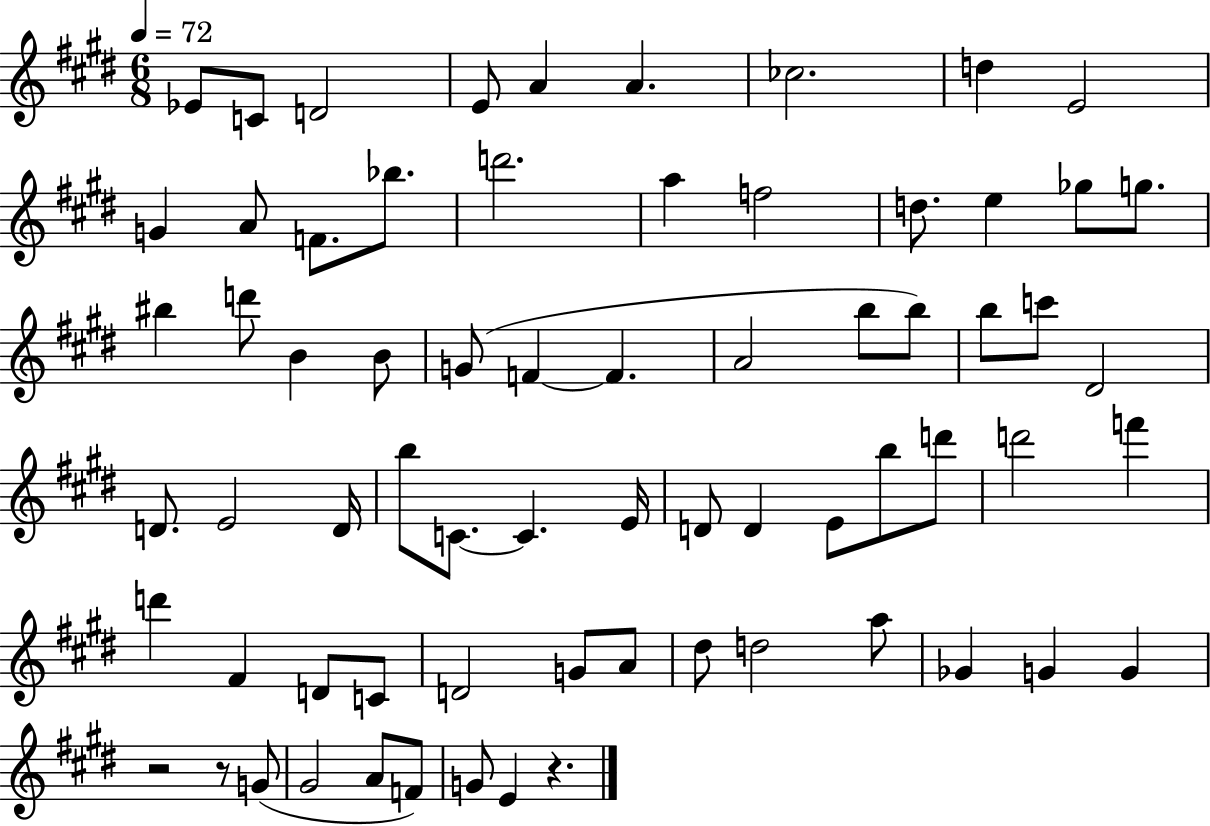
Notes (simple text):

Eb4/e C4/e D4/h E4/e A4/q A4/q. Cb5/h. D5/q E4/h G4/q A4/e F4/e. Bb5/e. D6/h. A5/q F5/h D5/e. E5/q Gb5/e G5/e. B#5/q D6/e B4/q B4/e G4/e F4/q F4/q. A4/h B5/e B5/e B5/e C6/e D#4/h D4/e. E4/h D4/s B5/e C4/e. C4/q. E4/s D4/e D4/q E4/e B5/e D6/e D6/h F6/q D6/q F#4/q D4/e C4/e D4/h G4/e A4/e D#5/e D5/h A5/e Gb4/q G4/q G4/q R/h R/e G4/e G#4/h A4/e F4/e G4/e E4/q R/q.